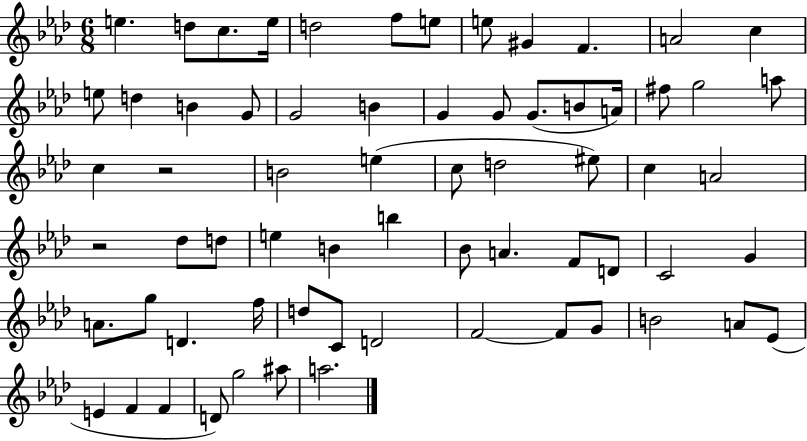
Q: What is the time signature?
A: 6/8